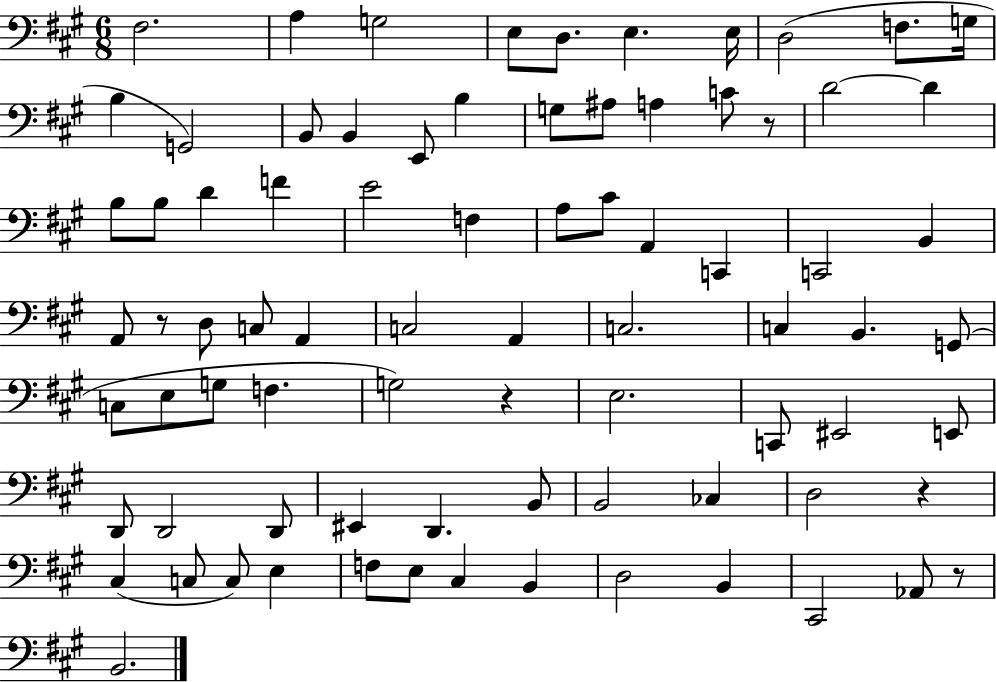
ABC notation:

X:1
T:
M:6/8
L:1/8
K:A clef=bass
F,6 | A,2 =G,4 | E, D,3/2 E,3 E,/2 | (D,4 =F,3/2 =G,/2 |
B,2 =G,,4) | B,, B,,2 E,, B,2 | =G, ^A, =A,2 =C z | D4- D2 |
B, B, D2 =F2 | E4 =F,2 | A, C A,,2 =C,,2 | =C,,4 B,,2 |
A,, z D, =C, A,,2 | =C,4 A,,2 | =C,6 | =C,2 B,,3 (=G,, |
=C, E, =G, =F,3 | =G,4) z2 | E,6 | =C,, ^E,,4 =E,, |
D,, D,,4 D,, | ^E,,2 D,,3 B,, | B,,4 _C,2 | D,4 z2 |
(C,2 =C, =C,) E,2 | =F, E, C,2 B,,2 | D,4 B,,2 | C,,4 _A,, z |
B,,6 |]